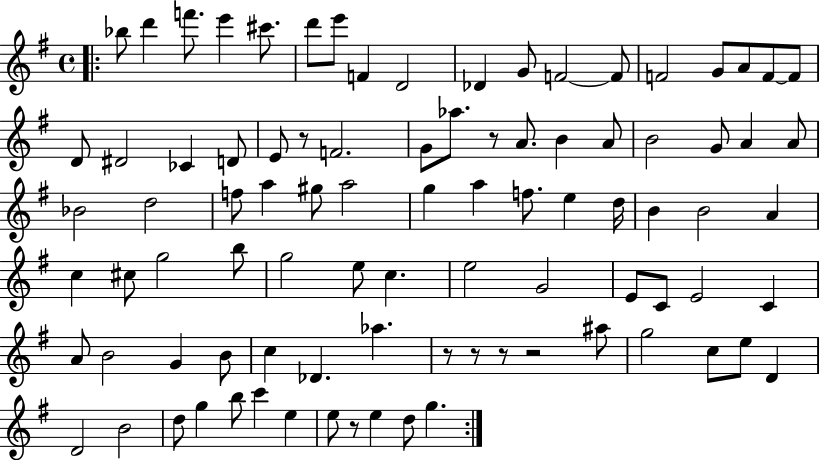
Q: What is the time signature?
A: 4/4